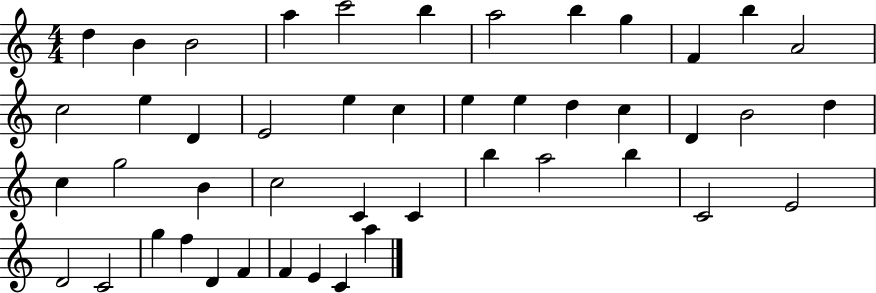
X:1
T:
M:4/4
L:1/8
K:C
d2 B2 B4 | a2 c'4 b2 | a4 b2 g2 | F2 b2 A4 |
c4 e2 D2 | E4 e2 c2 | e2 e2 d2 c2 | D2 B4 d2 |
c2 g4 B2 | c4 C2 C2 | b2 a4 b2 | C4 E4 |
D4 C4 | g2 f2 D2 F2 | F2 E2 C2 a2 |]